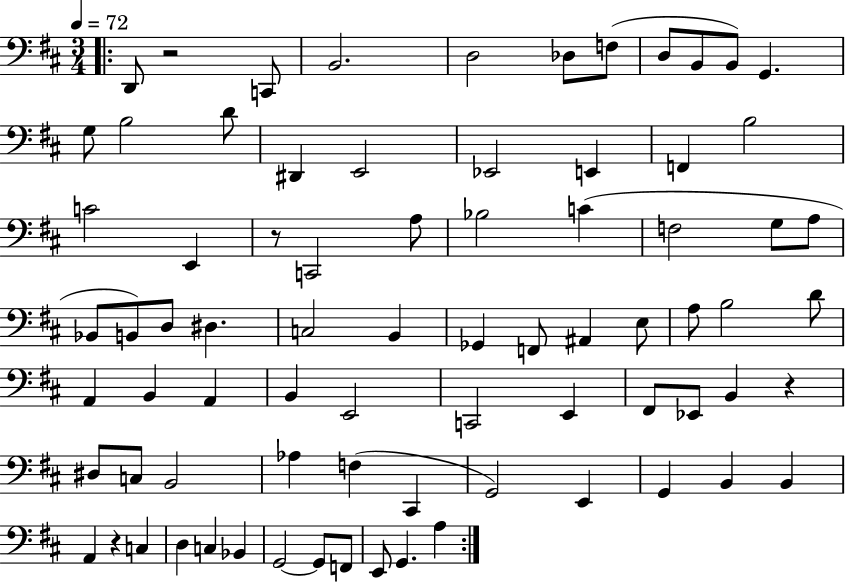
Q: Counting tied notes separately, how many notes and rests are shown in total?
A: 77